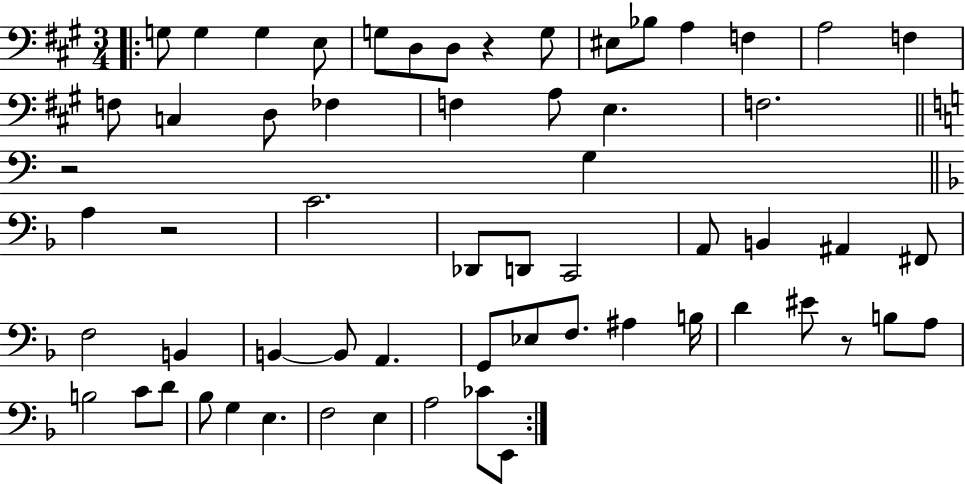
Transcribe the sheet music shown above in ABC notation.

X:1
T:
M:3/4
L:1/8
K:A clef=bass
|: =G, =G,2 =G,2 E, | =G, D, D, z2 =G, | ^E, _B, A,2 =F,2 | A,4 =F,2 |
=F, =C,2 D, _F,2 | =F,2 A, E,3 | =F,6 ||
K:C clef=bass
z4 G,2 ||
K:F clef=bass
A,2 z4 | C6 | _D,, =D,, C,,4 | A,, =B,,2 ^A,,2 ^F,, |
F,4 =B,,2 | =B,,2- =B,, A,,3 | G,, _E, F,3/2 ^A,2 =B,/2 | D2 ^E z =B, A, |
=B,4 C D | B, G,2 E,3 | F,4 E,2 | A,4 _C E,, :|